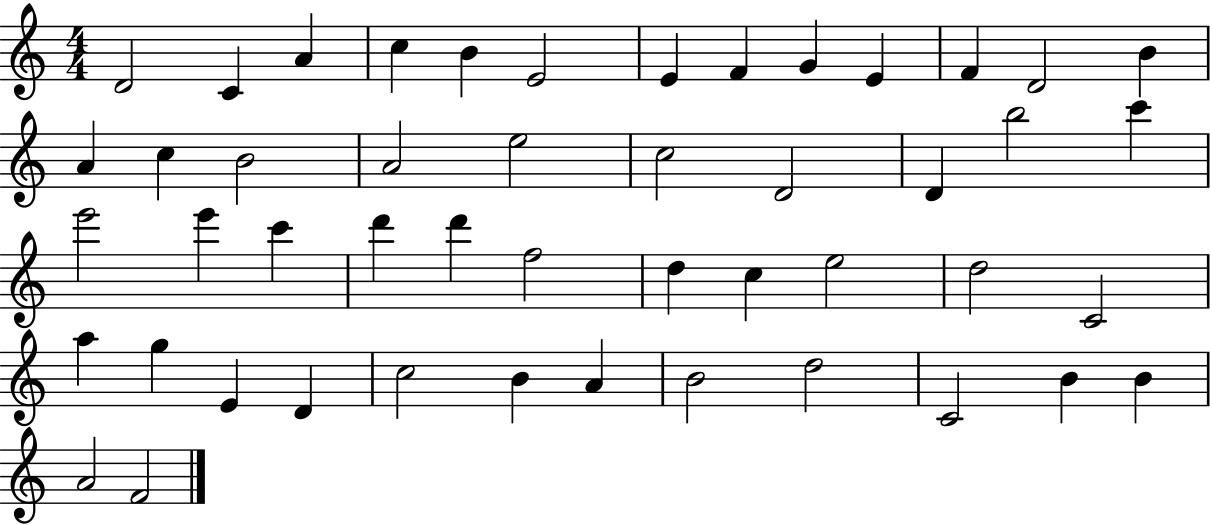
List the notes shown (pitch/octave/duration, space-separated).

D4/h C4/q A4/q C5/q B4/q E4/h E4/q F4/q G4/q E4/q F4/q D4/h B4/q A4/q C5/q B4/h A4/h E5/h C5/h D4/h D4/q B5/h C6/q E6/h E6/q C6/q D6/q D6/q F5/h D5/q C5/q E5/h D5/h C4/h A5/q G5/q E4/q D4/q C5/h B4/q A4/q B4/h D5/h C4/h B4/q B4/q A4/h F4/h